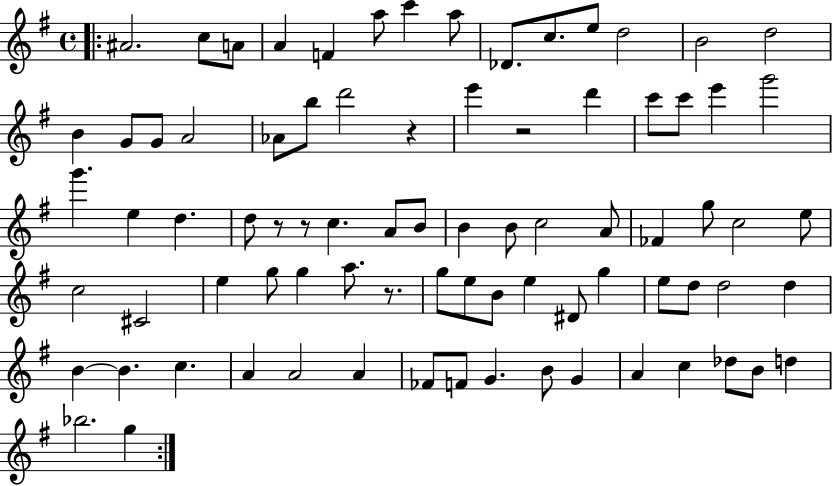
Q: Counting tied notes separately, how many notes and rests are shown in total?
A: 81